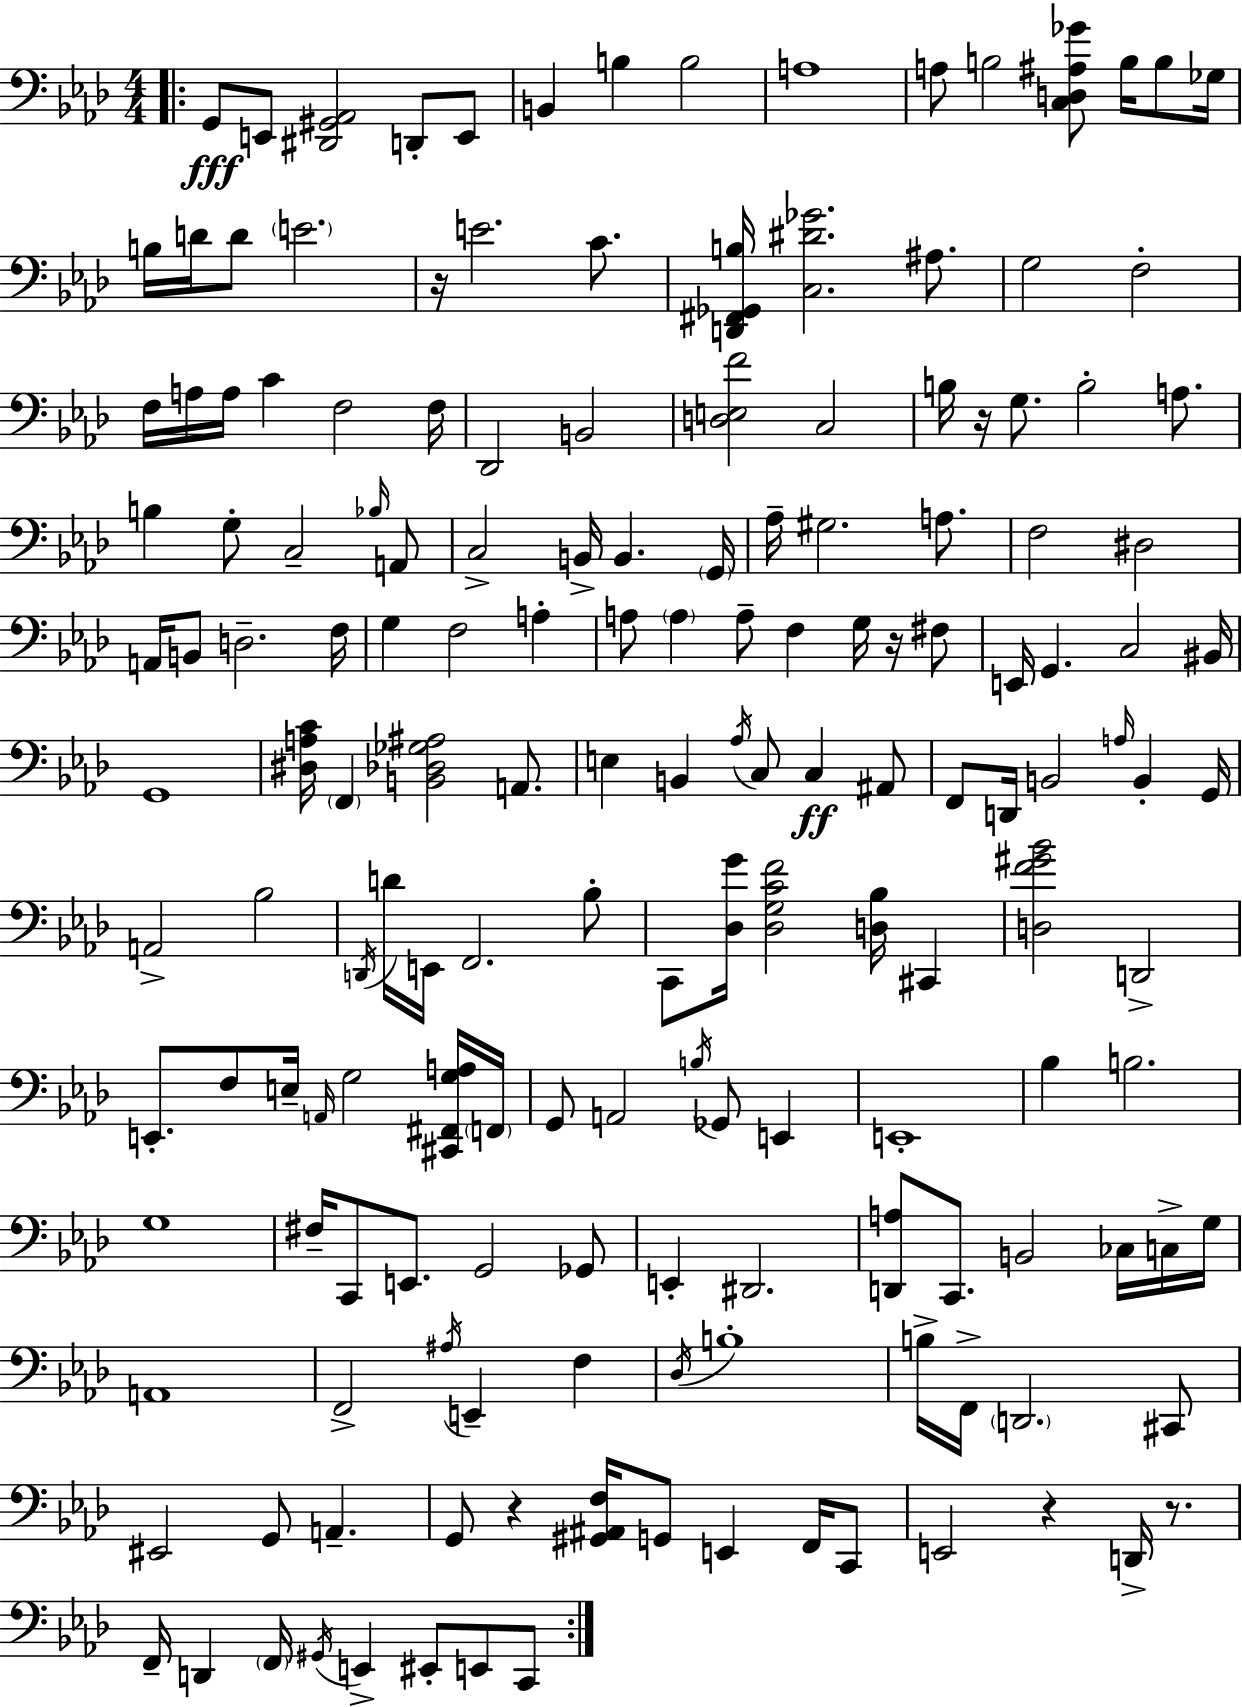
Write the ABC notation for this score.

X:1
T:
M:4/4
L:1/8
K:Fm clef=bass
|: !fff!G,, =E,, [^D,,^G,,A,,]4 .=D,, =E,, | =B,,2 =B,2 =B,4 | =A,8 | =A, =B,4 [C,=D,^A,_G] =B,/2 =B, _G,/2 |
=B,/2 =D/2 =D =E6 | z/2 =E6 C3/2 | [=D,,^F,,_G,,=B,]/2 [C,^D_G]6 ^A,3/2 | G,4 .F,4 |
F,/2 =A,/2 =A,/2 C2 F,4 F,/2 | D,,4 =B,,4 | [=D,=E,F]4 C,4 | =B,/2 z/2 G,3/2 .=B,4 =A,3/2 |
=B,2 .G, !tenuto!C,4 {_B,/2} =A,, | !accent!C,4 !accent!=B,,/2 =B,,3 G,,/2 | !tenuto!A,/2 ^G,6 =A,3/2 | F,4 ^D,4 |
=A,,/2 =B,, !tenuto!=D,6 F,/2 | G,2 F,4 .=A,2 | =A, =A,2 !tenuto!=A, F,2 G,/2 z/2 ^F, | =E,,/2 G,,3 C,4 ^B,,/2 |
G,,8 | [^D,=A,C]/2 F,,2 [=B,,_D,_G,^A,]4 =A,,3/2 | =E,2 =B,,2 {/A,/2} C, !ff!C,2 ^A,, | F,, =D,,/2 =B,,4 {=A,/2} .=B,,2 G,,/2 |
!accent!=A,,4 B,4 | {/=D,,/2} =D/2 =E,,/2 F,,6 .B, | C,, [D,G]/2 [D,G,CF]4 [=D,B,]/2 ^C,,2 | [=D,F^GB]4 !accent!=D,,4 |
.=E,,3/2 F, !tenuto!=E,/2 {=A,,/2} G,4 [^C,,^F,,G,=A,]/2 =F,,/2 | G,, =A,,4 {/=B,/2} _G,, =E,,2 | .=E,,8 | B,2 =B,6 |
G,8 | !tenuto!^F,/2 C,, =E,,3/2 G,,4 _G,, | .=E,,2 ^D,,6 | [=D,,=A,] C,,3/2 =B,,4 _C,/2 !accent!=C,/2 G,/2 |
=A,,8 | !accent!F,,4 {/^A,/2} !tenuto!=E,,2 F,2 | {/D,/2} .=B,8 | !accent!=B,/2 !accent!F,,/2 =D,,6 ^C,, |
^E,,4 G,, !tenuto!=A,,3 | G,, z2 [^G,,^A,,F,]/2 =G,, =E,,2 F,,/2 C,, | =E,,4 z2 !accent!=D,,/2 z3/2 | !tenuto!F,,/2 =D,,2 F,,/2 {/^G,,/2} !accent!=E,,2 .^E,, =E,, C,, :|